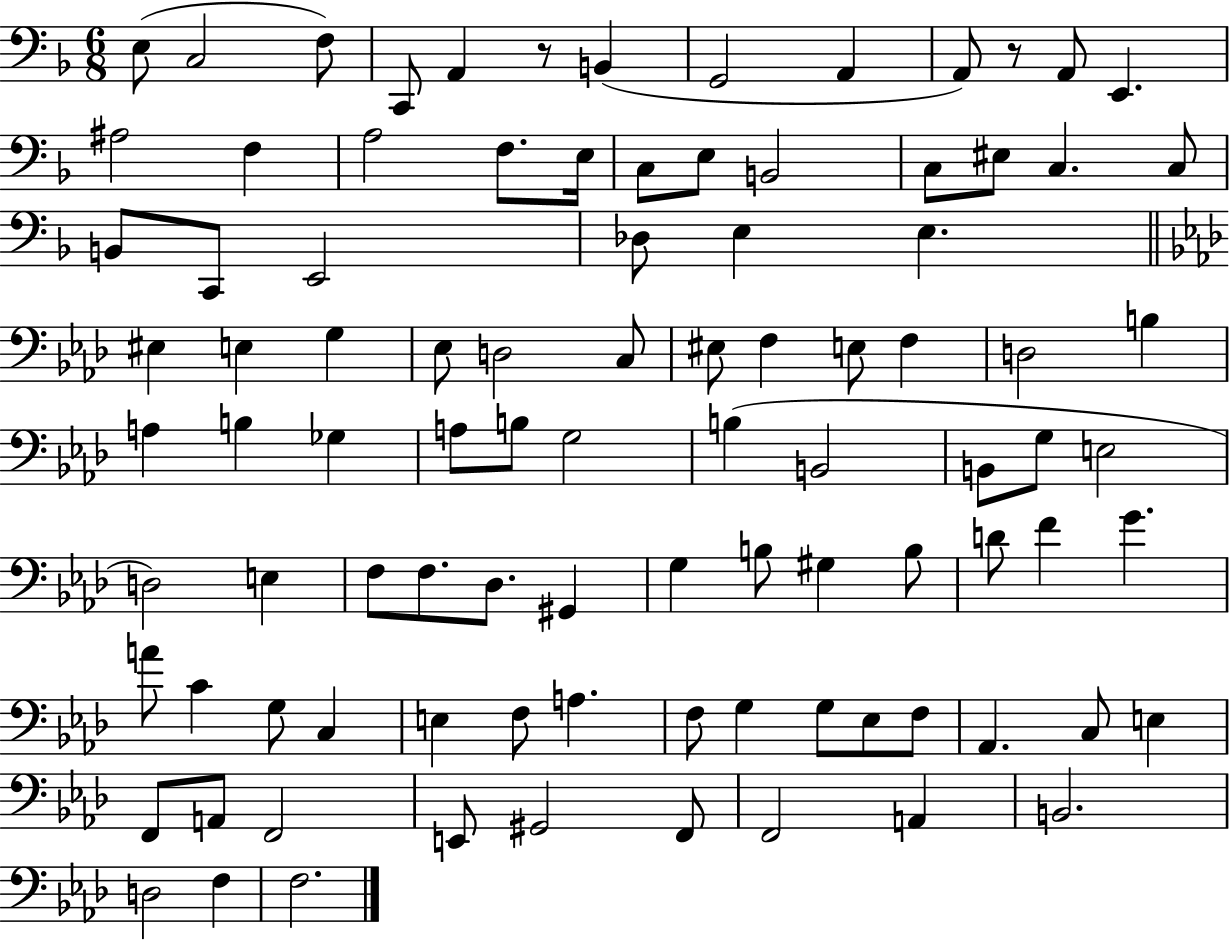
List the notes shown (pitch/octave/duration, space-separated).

E3/e C3/h F3/e C2/e A2/q R/e B2/q G2/h A2/q A2/e R/e A2/e E2/q. A#3/h F3/q A3/h F3/e. E3/s C3/e E3/e B2/h C3/e E#3/e C3/q. C3/e B2/e C2/e E2/h Db3/e E3/q E3/q. E#3/q E3/q G3/q Eb3/e D3/h C3/e E#3/e F3/q E3/e F3/q D3/h B3/q A3/q B3/q Gb3/q A3/e B3/e G3/h B3/q B2/h B2/e G3/e E3/h D3/h E3/q F3/e F3/e. Db3/e. G#2/q G3/q B3/e G#3/q B3/e D4/e F4/q G4/q. A4/e C4/q G3/e C3/q E3/q F3/e A3/q. F3/e G3/q G3/e Eb3/e F3/e Ab2/q. C3/e E3/q F2/e A2/e F2/h E2/e G#2/h F2/e F2/h A2/q B2/h. D3/h F3/q F3/h.